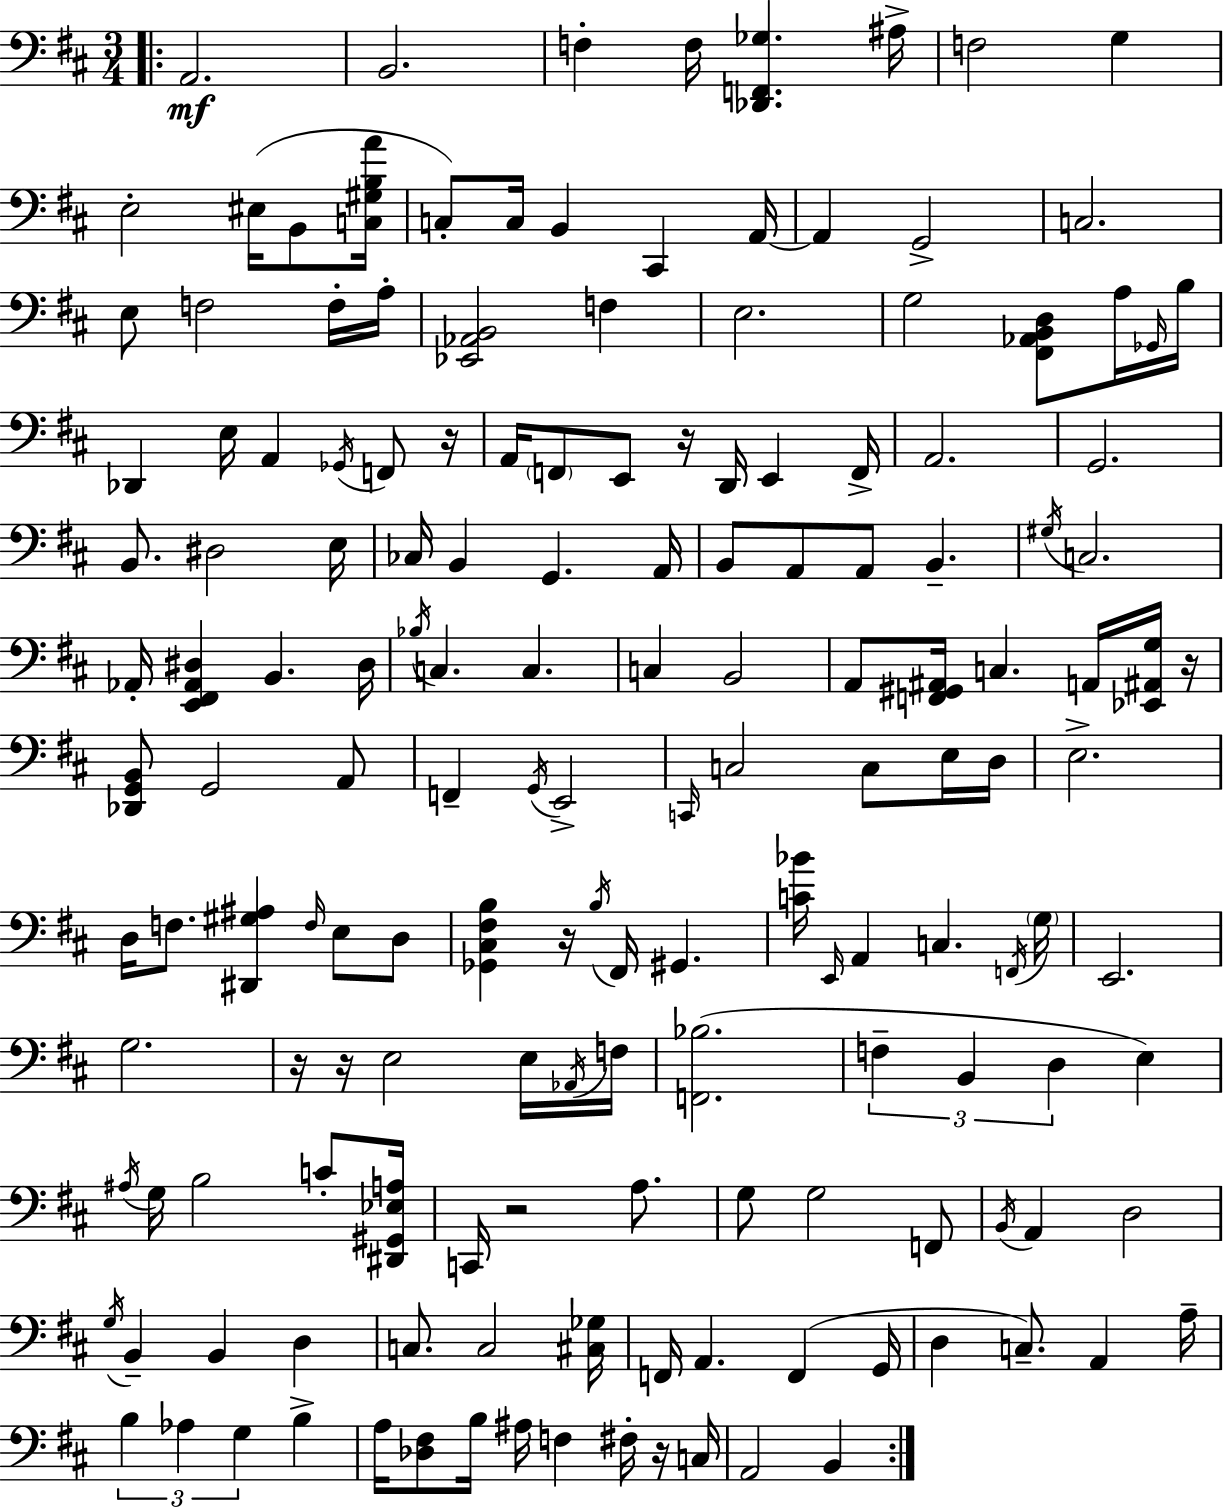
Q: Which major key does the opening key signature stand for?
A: D major